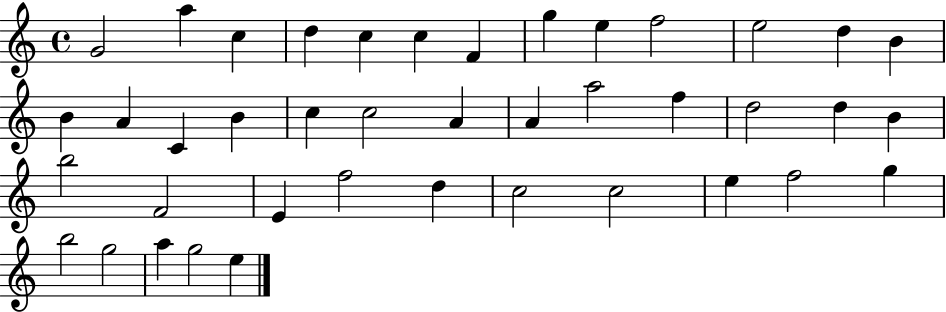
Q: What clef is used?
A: treble